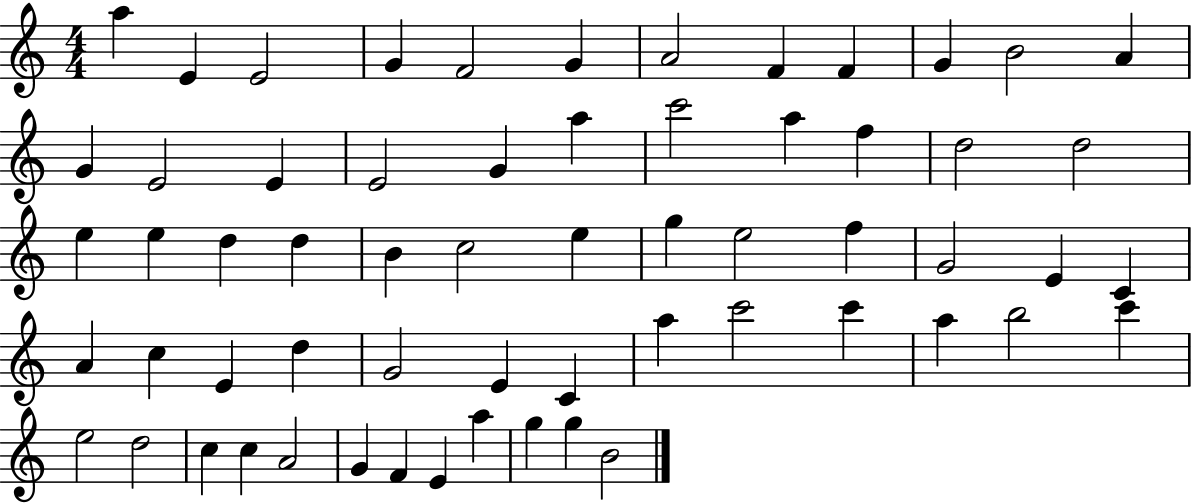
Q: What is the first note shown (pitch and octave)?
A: A5